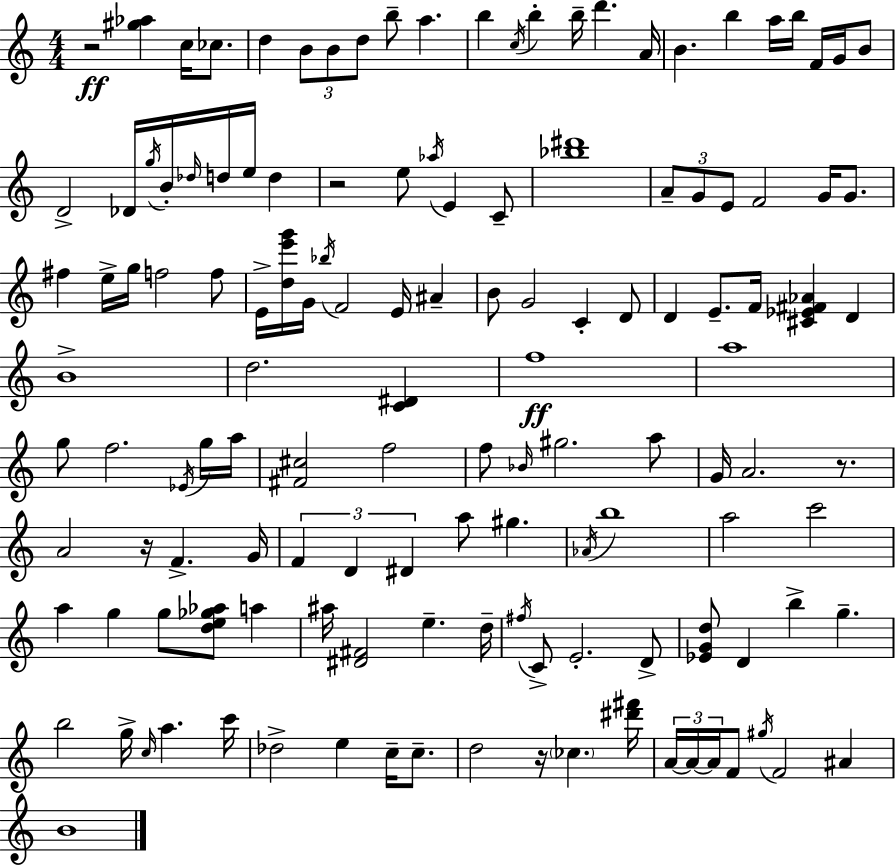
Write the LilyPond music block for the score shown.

{
  \clef treble
  \numericTimeSignature
  \time 4/4
  \key a \minor
  r2\ff <gis'' aes''>4 c''16 ces''8. | d''4 \tuplet 3/2 { b'8 b'8 d''8 } b''8-- a''4. | b''4 \acciaccatura { c''16 } b''4-. b''16-- d'''4. a'16 | b'4. b''4 a''16 b''16 f'16 g'16 b'8 | \break d'2-> des'16 \acciaccatura { g''16 } b'16-. \grace { des''16 } d''16 e''16 d''4 | r2 e''8 \acciaccatura { aes''16 } e'4 c'8-- | <bes'' dis'''>1 | \tuplet 3/2 { a'8-- g'8 e'8 } f'2 g'16 g'8. | \break fis''4 e''16-> g''16 f''2 f''8 | e'16-> <d'' e''' g'''>16 g'16 \acciaccatura { bes''16 } f'2 e'16 ais'4-- | b'8 g'2 c'4-. d'8 | d'4 e'8.-- f'16 <cis' ees' fis' aes'>4 d'4 | \break b'1-> | d''2. <c' dis'>4 | f''1\ff | a''1 | \break g''8 f''2. \acciaccatura { ees'16 } g''16 a''16 | <fis' cis''>2 f''2 | f''8 \grace { bes'16 } gis''2. a''8 | g'16 a'2. r8. | \break a'2 r16 f'4.-> g'16 | \tuplet 3/2 { f'4 d'4 dis'4 } a''8 gis''4. | \acciaccatura { aes'16 } b''1 | a''2 c'''2 | \break a''4 g''4 g''8 <d'' e'' ges'' aes''>8 a''4 | ais''16 <dis' fis'>2 e''4.-- d''16-- | \acciaccatura { fis''16 } c'8-> e'2.-. d'8-> | <ees' g' d''>8 d'4 b''4-> g''4.-- | \break b''2 g''16-> \grace { c''16 } a''4. c'''16 | des''2-> e''4 c''16-- c''8.-- | d''2 r16 \parenthesize ces''4. <dis''' fis'''>16 | \tuplet 3/2 { a'16~ a'16~ a'16 } f'8 \acciaccatura { gis''16 } f'2 ais'4 | \break b'1 | \bar "|."
}